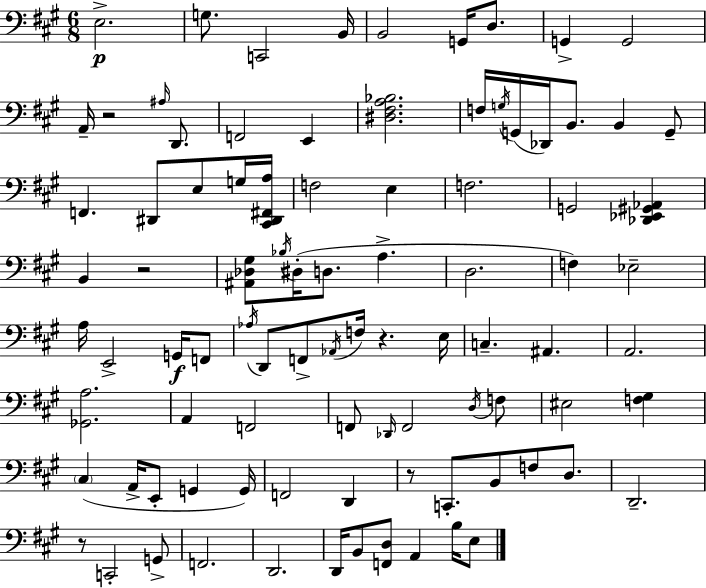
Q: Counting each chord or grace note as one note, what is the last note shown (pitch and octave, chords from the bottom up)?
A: E3